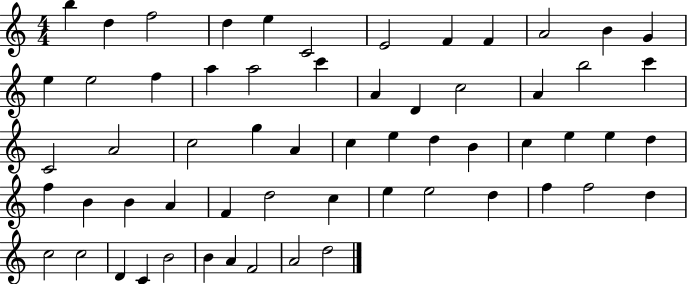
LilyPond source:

{
  \clef treble
  \numericTimeSignature
  \time 4/4
  \key c \major
  b''4 d''4 f''2 | d''4 e''4 c'2 | e'2 f'4 f'4 | a'2 b'4 g'4 | \break e''4 e''2 f''4 | a''4 a''2 c'''4 | a'4 d'4 c''2 | a'4 b''2 c'''4 | \break c'2 a'2 | c''2 g''4 a'4 | c''4 e''4 d''4 b'4 | c''4 e''4 e''4 d''4 | \break f''4 b'4 b'4 a'4 | f'4 d''2 c''4 | e''4 e''2 d''4 | f''4 f''2 d''4 | \break c''2 c''2 | d'4 c'4 b'2 | b'4 a'4 f'2 | a'2 d''2 | \break \bar "|."
}